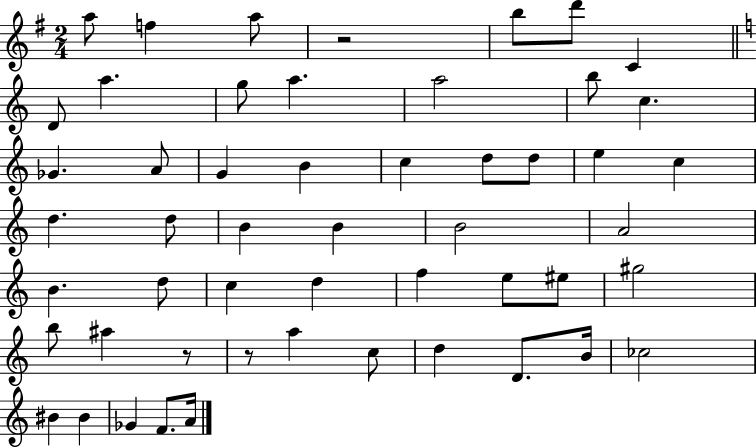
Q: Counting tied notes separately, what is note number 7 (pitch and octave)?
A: D4